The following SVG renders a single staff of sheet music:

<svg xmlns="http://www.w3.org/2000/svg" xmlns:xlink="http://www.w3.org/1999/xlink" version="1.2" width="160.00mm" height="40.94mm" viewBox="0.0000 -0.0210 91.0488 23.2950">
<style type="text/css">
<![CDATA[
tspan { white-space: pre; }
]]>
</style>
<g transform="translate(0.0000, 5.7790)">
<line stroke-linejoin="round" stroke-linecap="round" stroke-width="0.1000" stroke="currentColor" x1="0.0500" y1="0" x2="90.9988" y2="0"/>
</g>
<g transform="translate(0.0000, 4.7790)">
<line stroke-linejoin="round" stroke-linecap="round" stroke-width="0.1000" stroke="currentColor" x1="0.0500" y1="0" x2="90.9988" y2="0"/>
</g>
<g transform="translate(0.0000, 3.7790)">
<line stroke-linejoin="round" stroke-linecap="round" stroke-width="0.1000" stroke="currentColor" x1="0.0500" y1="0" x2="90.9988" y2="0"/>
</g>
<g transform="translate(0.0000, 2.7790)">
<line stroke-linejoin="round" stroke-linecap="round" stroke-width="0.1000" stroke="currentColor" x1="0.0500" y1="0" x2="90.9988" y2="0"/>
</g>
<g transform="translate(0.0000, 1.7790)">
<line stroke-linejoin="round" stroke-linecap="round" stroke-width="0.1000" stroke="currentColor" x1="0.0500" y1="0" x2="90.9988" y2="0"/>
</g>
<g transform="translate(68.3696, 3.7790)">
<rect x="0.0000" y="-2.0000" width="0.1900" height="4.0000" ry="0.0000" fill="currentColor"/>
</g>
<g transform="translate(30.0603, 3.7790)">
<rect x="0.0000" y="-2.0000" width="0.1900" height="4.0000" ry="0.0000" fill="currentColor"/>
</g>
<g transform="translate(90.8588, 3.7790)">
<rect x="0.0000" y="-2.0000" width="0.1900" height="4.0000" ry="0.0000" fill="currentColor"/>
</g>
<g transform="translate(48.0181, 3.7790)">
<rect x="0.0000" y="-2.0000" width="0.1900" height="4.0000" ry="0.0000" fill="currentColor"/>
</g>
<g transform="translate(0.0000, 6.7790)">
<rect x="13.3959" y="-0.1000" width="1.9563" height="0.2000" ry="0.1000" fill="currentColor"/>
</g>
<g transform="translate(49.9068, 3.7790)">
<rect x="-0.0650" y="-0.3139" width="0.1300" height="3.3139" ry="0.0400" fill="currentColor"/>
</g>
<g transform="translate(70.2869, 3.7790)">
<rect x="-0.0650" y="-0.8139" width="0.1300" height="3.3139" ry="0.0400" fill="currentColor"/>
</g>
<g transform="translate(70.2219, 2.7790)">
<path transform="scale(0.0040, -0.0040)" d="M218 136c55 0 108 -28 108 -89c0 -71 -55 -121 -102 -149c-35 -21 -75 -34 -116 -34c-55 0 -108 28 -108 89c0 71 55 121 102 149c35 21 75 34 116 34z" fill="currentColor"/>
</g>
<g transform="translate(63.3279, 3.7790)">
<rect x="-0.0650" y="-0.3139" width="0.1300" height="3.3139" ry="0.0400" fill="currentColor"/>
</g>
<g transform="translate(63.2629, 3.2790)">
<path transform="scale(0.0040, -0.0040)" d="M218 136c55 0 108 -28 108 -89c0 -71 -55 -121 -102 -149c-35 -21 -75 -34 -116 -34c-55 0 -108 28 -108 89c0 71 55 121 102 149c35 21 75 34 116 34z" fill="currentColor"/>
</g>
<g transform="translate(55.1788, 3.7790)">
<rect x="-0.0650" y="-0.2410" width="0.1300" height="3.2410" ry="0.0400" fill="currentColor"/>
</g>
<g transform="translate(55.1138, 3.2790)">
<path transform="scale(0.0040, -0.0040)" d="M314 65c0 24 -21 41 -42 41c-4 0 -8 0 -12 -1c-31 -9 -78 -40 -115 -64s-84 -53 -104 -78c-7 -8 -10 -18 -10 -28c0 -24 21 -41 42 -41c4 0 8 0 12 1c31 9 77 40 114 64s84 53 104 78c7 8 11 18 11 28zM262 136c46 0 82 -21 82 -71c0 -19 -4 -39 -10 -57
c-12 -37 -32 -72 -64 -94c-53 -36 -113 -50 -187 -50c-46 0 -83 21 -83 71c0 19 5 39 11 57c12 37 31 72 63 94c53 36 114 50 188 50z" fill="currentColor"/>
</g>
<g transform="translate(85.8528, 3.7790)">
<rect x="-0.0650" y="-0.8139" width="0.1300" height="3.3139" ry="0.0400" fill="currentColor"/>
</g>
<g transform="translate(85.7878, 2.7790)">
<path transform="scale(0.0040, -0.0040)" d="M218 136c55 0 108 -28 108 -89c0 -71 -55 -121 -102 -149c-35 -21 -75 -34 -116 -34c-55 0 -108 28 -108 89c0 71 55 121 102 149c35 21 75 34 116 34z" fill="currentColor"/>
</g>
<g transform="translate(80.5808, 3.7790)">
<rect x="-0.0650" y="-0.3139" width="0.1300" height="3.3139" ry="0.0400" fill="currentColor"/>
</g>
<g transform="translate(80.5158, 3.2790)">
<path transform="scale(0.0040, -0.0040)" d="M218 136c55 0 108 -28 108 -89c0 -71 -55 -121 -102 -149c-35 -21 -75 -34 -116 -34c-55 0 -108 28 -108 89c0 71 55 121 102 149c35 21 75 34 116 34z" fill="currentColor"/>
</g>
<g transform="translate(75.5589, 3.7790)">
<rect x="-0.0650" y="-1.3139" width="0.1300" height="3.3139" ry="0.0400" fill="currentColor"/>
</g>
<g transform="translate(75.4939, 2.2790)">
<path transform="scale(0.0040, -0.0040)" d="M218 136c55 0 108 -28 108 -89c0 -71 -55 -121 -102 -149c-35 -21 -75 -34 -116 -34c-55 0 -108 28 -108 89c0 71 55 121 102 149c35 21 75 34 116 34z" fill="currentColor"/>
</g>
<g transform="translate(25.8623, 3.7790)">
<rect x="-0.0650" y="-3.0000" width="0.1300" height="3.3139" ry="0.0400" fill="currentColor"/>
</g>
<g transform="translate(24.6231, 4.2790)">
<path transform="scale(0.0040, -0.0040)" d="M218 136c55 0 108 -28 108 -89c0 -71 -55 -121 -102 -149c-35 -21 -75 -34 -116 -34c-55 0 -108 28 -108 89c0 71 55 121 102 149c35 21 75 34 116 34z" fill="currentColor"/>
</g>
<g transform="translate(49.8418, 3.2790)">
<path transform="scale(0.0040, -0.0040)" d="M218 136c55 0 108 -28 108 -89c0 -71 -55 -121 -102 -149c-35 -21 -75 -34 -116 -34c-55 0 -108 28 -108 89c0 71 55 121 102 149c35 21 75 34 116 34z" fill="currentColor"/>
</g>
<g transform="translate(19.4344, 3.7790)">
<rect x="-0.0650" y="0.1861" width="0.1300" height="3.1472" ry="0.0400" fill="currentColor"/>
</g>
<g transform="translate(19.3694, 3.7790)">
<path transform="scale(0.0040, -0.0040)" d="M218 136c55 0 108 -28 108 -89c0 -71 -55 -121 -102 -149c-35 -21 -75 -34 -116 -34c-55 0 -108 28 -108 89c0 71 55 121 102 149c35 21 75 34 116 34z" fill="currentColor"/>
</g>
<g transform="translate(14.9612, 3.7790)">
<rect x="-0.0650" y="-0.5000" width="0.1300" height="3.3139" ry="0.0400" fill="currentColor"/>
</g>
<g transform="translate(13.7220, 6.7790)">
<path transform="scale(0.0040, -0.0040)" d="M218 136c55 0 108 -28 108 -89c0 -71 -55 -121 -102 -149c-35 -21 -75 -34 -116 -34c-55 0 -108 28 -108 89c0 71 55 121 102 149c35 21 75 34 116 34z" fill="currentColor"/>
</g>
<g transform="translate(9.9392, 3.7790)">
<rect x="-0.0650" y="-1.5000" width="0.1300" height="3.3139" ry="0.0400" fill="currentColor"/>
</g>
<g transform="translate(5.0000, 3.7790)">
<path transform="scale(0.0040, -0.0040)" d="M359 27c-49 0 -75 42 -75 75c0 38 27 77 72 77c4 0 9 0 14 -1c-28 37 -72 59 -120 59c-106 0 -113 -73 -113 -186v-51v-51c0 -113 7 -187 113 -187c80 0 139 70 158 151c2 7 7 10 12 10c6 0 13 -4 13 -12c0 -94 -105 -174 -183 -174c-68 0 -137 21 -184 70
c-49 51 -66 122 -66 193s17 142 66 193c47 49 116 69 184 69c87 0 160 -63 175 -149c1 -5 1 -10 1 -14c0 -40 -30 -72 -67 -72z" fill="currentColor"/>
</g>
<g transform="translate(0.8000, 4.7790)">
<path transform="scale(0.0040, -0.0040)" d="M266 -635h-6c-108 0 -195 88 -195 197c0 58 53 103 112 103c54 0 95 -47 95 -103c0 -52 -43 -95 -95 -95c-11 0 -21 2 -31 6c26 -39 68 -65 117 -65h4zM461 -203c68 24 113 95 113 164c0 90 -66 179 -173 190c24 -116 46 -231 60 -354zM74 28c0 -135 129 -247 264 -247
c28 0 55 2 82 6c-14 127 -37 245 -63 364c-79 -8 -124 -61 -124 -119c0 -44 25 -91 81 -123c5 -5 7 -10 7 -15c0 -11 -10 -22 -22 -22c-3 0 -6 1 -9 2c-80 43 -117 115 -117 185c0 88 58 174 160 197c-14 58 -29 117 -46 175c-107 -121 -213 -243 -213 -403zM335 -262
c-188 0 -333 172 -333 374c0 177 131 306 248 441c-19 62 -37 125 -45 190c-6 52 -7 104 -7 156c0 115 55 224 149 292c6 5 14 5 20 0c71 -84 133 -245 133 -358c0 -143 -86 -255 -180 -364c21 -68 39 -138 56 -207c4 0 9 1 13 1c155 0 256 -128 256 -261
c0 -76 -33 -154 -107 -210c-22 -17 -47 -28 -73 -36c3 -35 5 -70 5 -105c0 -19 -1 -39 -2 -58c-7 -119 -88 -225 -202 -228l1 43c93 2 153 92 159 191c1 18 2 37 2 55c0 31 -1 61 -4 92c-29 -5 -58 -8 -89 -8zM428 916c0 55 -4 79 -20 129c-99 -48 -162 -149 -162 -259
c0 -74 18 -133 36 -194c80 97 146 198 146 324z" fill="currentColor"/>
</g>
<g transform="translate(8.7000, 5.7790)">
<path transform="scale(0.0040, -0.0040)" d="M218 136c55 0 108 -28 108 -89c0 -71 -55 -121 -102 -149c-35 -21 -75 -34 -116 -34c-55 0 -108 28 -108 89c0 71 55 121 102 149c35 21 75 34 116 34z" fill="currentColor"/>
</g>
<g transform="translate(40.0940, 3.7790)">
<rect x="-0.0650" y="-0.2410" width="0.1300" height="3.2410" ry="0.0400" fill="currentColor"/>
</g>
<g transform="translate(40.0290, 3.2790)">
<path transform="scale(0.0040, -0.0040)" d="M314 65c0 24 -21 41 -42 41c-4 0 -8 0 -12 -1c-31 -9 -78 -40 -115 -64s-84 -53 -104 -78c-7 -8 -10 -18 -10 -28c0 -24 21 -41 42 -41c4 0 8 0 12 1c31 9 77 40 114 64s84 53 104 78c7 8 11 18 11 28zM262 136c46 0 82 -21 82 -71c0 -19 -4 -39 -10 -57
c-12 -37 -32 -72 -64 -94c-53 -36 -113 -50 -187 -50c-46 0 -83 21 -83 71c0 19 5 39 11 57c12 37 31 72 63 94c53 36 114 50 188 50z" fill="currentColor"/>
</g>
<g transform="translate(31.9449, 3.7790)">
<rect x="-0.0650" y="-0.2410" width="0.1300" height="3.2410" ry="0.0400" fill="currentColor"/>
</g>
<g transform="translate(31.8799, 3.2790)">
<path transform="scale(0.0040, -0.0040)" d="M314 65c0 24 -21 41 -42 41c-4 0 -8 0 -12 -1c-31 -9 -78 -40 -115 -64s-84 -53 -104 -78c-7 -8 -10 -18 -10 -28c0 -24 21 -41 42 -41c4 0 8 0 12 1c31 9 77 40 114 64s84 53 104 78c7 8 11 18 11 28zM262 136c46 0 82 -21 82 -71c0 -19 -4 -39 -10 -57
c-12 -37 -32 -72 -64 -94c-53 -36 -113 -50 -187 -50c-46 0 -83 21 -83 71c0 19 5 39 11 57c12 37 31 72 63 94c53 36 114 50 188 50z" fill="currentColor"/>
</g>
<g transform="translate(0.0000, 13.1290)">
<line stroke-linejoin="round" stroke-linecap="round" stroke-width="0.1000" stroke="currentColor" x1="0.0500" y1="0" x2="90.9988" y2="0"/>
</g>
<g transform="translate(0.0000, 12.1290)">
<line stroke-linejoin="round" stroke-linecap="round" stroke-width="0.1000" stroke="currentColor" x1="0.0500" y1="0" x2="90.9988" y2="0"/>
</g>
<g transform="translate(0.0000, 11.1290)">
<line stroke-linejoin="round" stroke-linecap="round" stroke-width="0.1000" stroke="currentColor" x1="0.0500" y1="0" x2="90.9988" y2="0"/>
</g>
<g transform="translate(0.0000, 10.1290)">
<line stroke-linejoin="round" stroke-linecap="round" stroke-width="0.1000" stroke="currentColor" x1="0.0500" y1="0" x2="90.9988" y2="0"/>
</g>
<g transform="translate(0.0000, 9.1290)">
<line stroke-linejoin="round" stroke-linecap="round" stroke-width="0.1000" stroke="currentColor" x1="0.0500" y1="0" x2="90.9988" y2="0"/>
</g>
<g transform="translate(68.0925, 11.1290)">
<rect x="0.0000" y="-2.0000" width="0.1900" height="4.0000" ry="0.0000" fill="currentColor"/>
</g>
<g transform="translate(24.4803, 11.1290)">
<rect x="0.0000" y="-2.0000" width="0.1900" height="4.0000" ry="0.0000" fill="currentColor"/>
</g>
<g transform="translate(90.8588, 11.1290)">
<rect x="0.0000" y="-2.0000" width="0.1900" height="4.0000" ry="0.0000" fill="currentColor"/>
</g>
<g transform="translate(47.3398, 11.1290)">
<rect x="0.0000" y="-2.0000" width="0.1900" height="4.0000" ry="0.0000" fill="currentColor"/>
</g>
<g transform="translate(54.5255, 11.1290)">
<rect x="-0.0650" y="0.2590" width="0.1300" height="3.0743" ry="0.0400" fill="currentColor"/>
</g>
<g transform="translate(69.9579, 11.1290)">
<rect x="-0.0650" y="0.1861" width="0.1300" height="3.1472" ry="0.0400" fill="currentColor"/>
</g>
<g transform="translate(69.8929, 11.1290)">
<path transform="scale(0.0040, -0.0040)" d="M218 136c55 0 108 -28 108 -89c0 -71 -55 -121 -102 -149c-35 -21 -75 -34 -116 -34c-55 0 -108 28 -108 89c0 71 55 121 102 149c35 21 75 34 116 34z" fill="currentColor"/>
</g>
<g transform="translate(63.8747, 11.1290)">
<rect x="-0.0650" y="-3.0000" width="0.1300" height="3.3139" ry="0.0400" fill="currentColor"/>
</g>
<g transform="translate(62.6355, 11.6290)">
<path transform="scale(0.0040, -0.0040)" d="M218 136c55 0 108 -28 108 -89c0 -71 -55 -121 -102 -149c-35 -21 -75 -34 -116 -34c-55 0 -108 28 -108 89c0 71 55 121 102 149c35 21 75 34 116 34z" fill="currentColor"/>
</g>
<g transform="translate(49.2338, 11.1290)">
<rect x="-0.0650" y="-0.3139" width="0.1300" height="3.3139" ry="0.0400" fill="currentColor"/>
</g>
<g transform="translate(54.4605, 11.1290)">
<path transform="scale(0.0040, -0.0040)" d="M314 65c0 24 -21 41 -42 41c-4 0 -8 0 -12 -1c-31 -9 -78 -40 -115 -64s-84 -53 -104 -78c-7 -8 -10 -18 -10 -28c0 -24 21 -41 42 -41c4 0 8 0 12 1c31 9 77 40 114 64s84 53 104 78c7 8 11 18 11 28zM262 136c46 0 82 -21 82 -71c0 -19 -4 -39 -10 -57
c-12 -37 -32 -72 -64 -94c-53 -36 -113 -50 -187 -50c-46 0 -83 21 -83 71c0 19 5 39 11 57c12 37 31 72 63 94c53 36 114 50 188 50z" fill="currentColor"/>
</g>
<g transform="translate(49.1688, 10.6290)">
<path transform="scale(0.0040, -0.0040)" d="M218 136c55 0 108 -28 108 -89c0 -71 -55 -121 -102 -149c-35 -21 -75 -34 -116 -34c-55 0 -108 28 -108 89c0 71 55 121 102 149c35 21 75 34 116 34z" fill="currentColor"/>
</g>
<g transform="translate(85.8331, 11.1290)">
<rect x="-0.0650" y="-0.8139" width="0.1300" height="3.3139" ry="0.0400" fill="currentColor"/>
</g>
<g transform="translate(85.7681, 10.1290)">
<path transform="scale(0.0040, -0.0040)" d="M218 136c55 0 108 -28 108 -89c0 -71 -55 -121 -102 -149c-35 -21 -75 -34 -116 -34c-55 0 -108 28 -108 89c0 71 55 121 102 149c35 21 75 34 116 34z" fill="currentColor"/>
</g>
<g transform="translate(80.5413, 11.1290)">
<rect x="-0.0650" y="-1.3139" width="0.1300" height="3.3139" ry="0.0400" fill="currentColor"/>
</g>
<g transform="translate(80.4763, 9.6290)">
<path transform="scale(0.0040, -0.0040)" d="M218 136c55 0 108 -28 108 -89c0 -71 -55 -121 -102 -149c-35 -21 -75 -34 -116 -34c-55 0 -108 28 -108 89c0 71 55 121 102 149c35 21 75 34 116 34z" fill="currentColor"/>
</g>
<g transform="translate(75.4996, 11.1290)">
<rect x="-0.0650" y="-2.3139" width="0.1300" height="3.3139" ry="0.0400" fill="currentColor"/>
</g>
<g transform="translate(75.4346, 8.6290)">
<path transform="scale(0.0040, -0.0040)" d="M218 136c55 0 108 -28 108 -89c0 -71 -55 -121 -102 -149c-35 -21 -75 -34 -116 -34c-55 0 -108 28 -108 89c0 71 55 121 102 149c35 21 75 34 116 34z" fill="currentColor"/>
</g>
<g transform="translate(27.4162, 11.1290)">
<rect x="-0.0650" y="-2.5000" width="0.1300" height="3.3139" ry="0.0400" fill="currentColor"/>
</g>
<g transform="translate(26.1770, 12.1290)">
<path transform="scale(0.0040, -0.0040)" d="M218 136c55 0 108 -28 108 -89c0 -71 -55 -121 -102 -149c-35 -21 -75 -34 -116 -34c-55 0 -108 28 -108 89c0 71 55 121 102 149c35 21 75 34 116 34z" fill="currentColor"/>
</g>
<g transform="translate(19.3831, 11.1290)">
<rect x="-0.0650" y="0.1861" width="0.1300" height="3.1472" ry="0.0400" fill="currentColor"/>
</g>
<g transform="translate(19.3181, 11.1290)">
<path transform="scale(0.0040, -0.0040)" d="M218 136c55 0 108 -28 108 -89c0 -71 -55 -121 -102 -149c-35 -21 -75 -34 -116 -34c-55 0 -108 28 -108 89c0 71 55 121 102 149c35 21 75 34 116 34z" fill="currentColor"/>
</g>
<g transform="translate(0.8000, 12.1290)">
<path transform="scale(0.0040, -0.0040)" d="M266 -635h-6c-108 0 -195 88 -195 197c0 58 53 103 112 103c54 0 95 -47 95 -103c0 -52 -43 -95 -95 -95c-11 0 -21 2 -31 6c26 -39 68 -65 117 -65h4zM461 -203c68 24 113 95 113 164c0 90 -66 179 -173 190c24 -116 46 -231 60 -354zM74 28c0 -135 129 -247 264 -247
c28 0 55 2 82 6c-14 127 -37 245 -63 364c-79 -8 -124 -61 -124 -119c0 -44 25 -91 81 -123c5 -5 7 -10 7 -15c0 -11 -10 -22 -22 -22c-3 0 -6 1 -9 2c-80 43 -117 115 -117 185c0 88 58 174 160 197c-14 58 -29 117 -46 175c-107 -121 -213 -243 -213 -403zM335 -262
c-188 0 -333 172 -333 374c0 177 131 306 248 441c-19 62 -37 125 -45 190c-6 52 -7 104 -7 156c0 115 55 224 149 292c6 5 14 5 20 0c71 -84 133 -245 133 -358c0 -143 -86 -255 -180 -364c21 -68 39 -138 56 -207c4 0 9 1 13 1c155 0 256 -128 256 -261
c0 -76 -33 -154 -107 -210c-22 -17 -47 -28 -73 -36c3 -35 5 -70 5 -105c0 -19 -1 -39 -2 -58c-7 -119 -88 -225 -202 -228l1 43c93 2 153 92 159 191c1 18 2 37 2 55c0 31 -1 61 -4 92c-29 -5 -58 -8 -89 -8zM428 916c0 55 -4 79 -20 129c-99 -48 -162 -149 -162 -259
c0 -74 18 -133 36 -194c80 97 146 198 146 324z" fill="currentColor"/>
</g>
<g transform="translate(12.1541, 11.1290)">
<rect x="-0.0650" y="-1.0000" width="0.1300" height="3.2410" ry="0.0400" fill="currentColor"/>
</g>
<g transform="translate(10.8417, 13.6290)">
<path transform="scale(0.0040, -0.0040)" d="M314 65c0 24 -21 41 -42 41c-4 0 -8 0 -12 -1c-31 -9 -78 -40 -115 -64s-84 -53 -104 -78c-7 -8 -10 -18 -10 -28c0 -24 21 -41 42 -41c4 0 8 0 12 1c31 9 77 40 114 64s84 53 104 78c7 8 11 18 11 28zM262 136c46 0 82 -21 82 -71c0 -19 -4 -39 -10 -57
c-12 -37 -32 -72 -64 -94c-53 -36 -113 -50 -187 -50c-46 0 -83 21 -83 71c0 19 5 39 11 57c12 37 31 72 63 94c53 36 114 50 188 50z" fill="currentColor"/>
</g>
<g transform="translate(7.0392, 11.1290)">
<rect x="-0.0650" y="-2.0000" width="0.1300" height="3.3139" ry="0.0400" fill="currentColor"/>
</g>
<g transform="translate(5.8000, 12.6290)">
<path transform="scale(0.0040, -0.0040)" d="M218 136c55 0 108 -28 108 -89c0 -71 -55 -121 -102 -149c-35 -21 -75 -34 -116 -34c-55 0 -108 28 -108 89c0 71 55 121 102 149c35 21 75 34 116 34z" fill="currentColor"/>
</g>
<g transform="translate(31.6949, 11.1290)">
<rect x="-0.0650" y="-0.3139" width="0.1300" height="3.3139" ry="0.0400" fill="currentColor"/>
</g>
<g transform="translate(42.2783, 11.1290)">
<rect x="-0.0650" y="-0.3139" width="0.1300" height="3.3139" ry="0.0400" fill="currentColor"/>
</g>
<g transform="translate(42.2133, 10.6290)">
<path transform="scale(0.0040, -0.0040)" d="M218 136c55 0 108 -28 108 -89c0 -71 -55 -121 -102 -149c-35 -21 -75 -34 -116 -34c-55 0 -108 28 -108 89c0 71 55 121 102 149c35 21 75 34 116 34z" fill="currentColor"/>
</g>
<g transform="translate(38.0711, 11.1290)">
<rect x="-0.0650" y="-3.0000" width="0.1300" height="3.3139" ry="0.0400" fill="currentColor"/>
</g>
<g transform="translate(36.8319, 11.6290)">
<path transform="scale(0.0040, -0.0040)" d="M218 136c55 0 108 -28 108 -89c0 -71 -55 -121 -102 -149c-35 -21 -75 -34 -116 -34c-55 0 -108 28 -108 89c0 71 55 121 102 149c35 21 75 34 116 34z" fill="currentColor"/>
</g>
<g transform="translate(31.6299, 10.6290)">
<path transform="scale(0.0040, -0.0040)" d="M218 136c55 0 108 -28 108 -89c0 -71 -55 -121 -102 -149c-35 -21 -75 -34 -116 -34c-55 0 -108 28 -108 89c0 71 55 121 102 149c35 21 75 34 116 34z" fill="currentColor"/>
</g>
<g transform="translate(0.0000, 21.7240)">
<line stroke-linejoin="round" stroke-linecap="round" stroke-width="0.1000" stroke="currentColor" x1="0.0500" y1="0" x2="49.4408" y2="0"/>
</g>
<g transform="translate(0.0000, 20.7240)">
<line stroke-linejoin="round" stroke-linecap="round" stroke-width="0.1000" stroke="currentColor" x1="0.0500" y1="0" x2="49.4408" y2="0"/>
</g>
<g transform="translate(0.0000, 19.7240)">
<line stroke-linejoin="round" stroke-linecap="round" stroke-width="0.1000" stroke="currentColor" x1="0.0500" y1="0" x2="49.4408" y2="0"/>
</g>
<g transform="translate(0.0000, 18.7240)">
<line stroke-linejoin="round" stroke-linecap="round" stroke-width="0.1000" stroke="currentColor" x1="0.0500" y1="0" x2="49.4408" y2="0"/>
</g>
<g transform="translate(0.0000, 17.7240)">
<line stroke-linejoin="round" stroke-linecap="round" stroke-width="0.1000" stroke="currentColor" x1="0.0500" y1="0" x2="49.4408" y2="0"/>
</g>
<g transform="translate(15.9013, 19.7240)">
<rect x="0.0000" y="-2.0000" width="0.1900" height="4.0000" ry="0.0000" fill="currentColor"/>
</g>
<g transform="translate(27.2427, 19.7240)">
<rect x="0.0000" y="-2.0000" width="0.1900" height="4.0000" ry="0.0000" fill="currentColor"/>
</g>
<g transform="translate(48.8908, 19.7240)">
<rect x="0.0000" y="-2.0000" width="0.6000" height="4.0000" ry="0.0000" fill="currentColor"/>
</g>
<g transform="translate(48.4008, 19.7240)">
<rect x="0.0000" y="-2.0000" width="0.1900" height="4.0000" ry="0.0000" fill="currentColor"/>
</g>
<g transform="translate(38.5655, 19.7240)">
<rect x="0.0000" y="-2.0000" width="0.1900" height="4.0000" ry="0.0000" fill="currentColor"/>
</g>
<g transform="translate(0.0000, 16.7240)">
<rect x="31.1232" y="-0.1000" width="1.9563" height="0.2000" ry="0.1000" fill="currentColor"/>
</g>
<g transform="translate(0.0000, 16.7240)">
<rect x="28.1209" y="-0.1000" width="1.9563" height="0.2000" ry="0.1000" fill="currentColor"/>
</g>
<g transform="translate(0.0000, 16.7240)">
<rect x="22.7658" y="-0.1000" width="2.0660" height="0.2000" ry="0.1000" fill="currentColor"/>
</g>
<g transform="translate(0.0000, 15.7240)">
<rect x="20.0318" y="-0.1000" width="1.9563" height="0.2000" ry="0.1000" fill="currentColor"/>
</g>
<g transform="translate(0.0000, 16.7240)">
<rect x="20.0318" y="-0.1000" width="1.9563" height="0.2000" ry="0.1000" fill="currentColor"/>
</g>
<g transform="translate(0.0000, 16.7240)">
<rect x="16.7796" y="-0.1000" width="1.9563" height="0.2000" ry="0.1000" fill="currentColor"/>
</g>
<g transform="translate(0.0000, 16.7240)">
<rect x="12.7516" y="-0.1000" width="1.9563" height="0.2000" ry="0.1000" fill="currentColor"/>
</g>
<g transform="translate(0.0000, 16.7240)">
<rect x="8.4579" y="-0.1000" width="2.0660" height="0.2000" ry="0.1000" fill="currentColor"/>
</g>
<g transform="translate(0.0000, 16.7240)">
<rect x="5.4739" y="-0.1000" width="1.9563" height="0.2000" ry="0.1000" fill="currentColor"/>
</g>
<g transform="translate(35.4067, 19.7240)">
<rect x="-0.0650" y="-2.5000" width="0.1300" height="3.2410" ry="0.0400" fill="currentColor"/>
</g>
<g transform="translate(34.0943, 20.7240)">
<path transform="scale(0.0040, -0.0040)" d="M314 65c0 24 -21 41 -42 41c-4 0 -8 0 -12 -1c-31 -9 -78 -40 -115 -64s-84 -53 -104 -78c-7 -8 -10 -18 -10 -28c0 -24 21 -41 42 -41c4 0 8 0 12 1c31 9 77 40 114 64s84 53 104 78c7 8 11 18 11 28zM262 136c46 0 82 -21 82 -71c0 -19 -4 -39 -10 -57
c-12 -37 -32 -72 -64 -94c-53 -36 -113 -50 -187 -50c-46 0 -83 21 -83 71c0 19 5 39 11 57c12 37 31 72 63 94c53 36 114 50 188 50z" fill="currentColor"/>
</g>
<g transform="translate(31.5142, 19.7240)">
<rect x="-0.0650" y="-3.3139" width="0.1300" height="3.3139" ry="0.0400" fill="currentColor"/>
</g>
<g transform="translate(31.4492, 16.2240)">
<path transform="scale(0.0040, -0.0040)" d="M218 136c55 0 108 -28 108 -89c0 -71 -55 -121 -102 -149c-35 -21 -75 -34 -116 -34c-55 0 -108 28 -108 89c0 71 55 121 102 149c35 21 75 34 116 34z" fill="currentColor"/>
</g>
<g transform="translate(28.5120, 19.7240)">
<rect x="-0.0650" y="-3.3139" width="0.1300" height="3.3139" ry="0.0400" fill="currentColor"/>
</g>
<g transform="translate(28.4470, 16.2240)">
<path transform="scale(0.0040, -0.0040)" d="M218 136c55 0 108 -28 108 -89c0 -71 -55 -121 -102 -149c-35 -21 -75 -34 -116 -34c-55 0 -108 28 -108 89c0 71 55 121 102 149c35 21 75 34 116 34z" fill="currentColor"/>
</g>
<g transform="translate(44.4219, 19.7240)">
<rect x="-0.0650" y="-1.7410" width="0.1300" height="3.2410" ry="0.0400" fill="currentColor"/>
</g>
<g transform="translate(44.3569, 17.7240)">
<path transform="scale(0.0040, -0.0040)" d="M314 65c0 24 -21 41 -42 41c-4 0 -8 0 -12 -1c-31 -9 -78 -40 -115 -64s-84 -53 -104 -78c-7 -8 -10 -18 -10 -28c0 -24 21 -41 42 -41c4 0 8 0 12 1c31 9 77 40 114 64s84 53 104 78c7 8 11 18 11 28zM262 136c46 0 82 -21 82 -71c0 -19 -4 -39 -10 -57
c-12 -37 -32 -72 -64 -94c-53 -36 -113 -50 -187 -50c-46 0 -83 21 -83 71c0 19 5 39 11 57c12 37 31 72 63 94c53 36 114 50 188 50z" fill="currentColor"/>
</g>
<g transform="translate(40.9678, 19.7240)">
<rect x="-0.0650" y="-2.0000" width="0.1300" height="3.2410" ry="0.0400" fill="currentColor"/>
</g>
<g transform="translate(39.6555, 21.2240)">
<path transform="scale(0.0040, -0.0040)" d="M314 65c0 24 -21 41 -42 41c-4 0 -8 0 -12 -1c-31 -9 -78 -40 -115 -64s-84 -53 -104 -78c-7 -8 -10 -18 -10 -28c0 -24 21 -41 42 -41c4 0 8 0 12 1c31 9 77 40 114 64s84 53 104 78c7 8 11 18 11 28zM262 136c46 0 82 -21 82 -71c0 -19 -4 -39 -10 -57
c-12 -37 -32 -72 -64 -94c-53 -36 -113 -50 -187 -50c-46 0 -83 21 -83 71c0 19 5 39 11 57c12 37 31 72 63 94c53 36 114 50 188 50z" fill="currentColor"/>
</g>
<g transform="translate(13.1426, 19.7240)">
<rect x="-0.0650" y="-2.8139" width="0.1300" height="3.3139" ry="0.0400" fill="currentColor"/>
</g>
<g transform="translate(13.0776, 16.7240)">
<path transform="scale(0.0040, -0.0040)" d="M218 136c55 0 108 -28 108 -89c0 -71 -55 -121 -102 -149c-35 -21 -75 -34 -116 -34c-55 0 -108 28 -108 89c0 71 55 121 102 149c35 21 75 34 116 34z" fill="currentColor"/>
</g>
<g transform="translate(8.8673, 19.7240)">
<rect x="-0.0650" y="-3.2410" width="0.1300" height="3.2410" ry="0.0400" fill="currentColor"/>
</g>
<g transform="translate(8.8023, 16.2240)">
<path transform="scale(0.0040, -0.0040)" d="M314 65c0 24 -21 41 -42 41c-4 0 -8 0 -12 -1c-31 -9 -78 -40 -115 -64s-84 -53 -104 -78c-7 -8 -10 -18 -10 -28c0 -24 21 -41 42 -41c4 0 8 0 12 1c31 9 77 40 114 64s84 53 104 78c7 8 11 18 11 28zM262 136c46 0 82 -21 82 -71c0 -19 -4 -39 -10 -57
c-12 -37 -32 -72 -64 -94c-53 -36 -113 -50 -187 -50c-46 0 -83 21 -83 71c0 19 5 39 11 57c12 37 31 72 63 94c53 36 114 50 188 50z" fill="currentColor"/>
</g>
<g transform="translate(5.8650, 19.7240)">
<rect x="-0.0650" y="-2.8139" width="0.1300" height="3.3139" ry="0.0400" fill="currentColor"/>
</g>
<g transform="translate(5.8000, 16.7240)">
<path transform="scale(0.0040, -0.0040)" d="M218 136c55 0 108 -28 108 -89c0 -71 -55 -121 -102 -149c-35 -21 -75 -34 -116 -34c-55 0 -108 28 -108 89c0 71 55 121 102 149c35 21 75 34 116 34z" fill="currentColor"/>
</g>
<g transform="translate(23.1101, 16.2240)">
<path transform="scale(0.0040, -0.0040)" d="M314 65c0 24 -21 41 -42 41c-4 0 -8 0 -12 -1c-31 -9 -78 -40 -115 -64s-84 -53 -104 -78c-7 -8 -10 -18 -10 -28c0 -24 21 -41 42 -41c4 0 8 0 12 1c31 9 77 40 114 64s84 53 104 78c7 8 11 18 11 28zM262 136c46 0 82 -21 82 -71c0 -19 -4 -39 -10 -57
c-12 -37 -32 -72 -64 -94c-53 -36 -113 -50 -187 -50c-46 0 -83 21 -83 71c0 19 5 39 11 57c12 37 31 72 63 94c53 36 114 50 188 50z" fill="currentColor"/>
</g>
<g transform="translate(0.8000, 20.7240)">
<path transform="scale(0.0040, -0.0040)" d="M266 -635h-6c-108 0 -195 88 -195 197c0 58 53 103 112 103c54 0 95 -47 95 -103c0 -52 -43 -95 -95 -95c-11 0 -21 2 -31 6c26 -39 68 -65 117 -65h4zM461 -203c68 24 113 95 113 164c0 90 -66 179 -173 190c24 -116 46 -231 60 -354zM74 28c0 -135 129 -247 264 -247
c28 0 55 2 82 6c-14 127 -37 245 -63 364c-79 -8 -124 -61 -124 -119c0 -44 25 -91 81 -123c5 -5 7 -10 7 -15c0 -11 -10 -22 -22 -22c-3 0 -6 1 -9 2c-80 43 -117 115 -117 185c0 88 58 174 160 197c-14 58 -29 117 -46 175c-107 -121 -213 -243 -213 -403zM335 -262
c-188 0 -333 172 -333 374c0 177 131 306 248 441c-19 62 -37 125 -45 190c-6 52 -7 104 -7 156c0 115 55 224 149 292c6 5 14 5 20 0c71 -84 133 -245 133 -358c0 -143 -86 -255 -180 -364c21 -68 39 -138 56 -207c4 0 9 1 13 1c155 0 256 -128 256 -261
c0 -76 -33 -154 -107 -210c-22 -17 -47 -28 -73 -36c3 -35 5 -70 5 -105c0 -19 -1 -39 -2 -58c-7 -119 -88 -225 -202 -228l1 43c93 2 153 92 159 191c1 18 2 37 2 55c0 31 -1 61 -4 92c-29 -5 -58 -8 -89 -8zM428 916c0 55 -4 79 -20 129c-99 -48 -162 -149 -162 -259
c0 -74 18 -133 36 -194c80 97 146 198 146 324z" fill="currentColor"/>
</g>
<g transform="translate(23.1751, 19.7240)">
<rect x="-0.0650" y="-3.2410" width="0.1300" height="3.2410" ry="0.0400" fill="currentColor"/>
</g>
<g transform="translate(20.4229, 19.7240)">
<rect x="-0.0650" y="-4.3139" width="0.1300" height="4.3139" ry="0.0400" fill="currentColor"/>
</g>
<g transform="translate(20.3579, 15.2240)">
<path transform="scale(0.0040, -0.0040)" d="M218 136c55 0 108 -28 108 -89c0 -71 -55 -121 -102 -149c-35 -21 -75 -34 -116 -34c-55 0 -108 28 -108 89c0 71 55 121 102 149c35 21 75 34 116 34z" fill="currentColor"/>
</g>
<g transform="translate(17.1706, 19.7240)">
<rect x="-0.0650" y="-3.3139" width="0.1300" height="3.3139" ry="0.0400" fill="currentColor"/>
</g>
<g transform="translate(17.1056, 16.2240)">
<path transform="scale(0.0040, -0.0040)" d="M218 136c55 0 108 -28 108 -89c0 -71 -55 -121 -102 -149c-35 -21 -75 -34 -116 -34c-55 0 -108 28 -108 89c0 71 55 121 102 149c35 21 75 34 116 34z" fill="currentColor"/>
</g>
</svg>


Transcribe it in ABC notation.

X:1
T:
M:C
L:1/8
K:C
E2 C2 B2 A2 | c4 c4 | c2 c4 c2 | d2 e2 c2 d2 |
F2 D4 B2 | G2 c2 A2 c2 | c2 B4 A2 | B2 g2 e2 d2 |
a2 b4 a2 | b2 d'2 b4 | b2 b2 G4 | F4 f4 |]